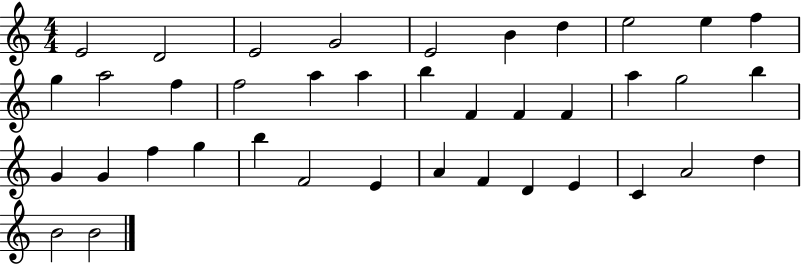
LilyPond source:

{
  \clef treble
  \numericTimeSignature
  \time 4/4
  \key c \major
  e'2 d'2 | e'2 g'2 | e'2 b'4 d''4 | e''2 e''4 f''4 | \break g''4 a''2 f''4 | f''2 a''4 a''4 | b''4 f'4 f'4 f'4 | a''4 g''2 b''4 | \break g'4 g'4 f''4 g''4 | b''4 f'2 e'4 | a'4 f'4 d'4 e'4 | c'4 a'2 d''4 | \break b'2 b'2 | \bar "|."
}